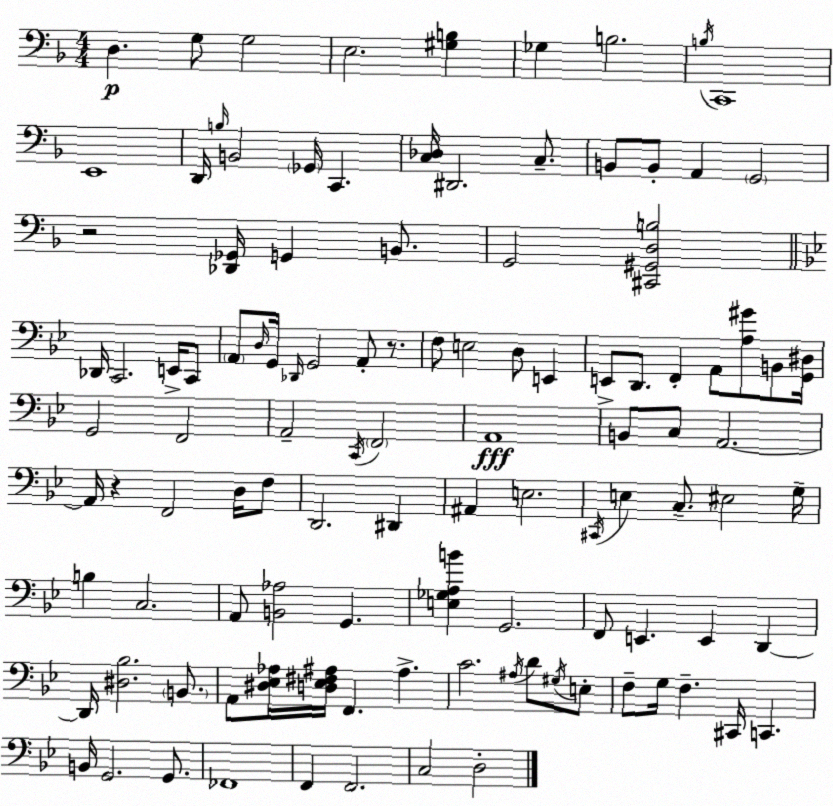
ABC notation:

X:1
T:
M:4/4
L:1/8
K:Dm clef=bass
!p!D,3 G, G,4 | E,6 [^G,=B,]2 | _G,2 =B,6 | {/=B,/2} C,,8 |
E,,8 | D,,/2 {=B,/2} =B,,4 _G,,/2 C,,3 | [C,_D,]/2 ^D,,6 !tenuto!C,3/2 | =B,, .=B,, A,,2 G,,4 |
z4 [_D,,_G,,]/2 =G,,2 =B,,3/2 | G,,4 [^C,,^G,,D,=B,]4 ||
K:Bb clef=bass
_D,,/2 C,,6 !accent!=E,,/2 C,, | A,, {D,/2} G,,/2 {_D,,/2} G,,4 .A,, z3/2 | F, =E,4 D, =E,,2 | !accent!=E,, D,,3/2 .F,,2 A,, [A,^G] =B,, [=G,,^D,]/2 |
G,,4 F,,4 | !tenuto!A,,4 {/C,,/2} F,,4 | !fff!A,,8 | =B,, C, A,,6- |
A,,/2 z2 F,,4 D,/2 F, | D,,6 ^D,,2 | ^A,,2 =E,6 | {/^C,,/2} =E,2 !tenuto!=C,3/2 ^E,4 !tenuto!G,/2 |
=B,2 C,6 | A,, [=B,,_A,]4 G,,3 | [=E,_G,A,=B]2 =G,,6 | F,, =E,,3 =E,,2 D,,2- |
D,,/2 [^D,B,]6 =B,,3/2 | A,, [^D,E,_A,]/2 [=D,E,^F,^A,]/2 =F,,3 !accent!^A,3 | C6 {/^A,/2} D {/^G,/2} .=E, | !tenuto!F, G,/2 !tenuto!F,3 ^C,,/2 =C,,3 |
=B,,/2 G,,6 G,,3/2 | _F,,8 | F,,2 F,,6 | C,4 .D,4 |]